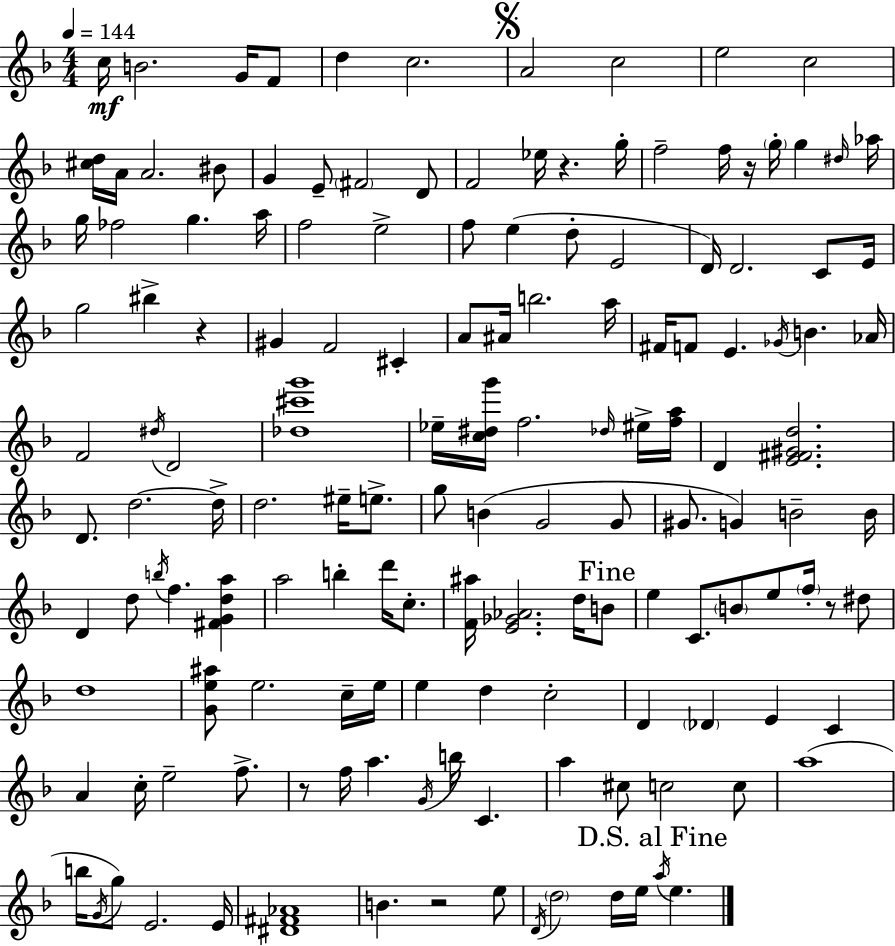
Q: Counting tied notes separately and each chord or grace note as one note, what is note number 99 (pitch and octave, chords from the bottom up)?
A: E5